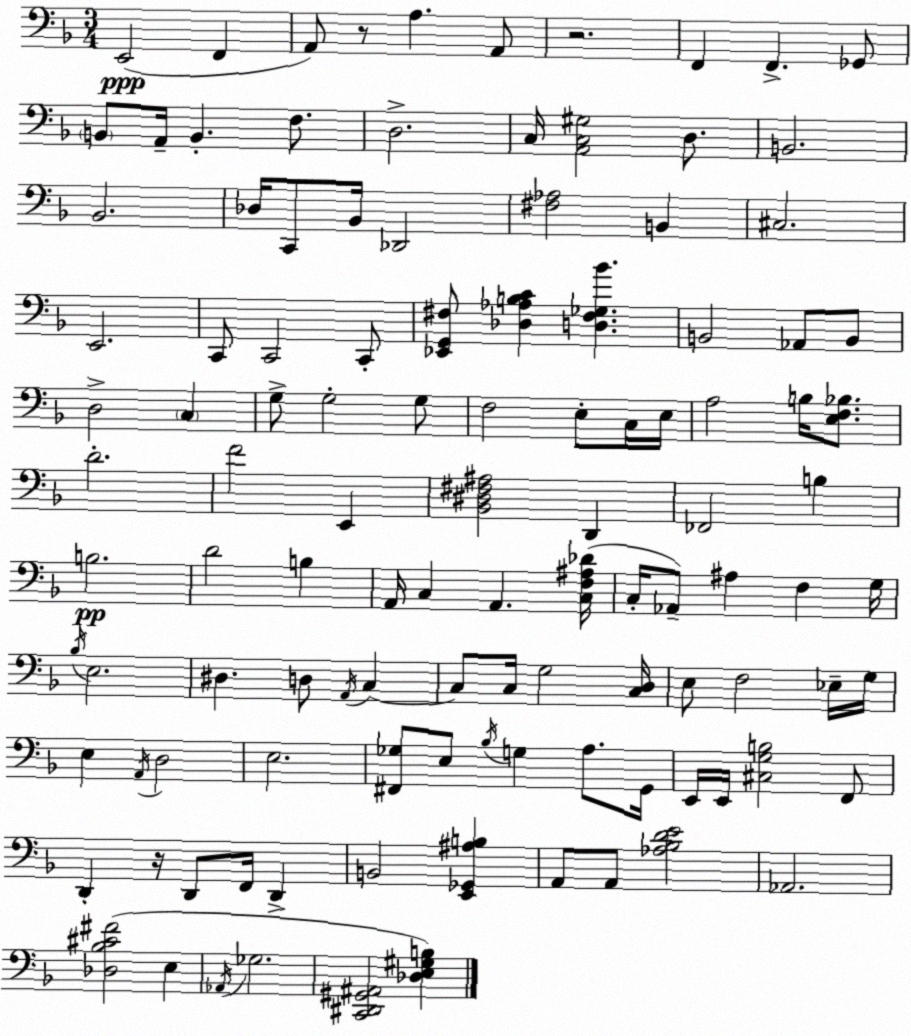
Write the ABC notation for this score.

X:1
T:
M:3/4
L:1/8
K:F clef=bass
(!ppp!E,,4 F,,2 | A,,) z A,3 A,, | z6 | F,,2 !accent!F,,3 _G,, |
=B,, !tenuto!A,,/2 .=B,,3 F,3/2 | !accent!D,6 | C,/2 [A,,C,^G,]4 D,3/2 | =B,,6 |
B,,6 | _D,/2 C,, B,,/2 _D,,4 | [^F,_A,]4 =B,,2 | ^C,6 |
E,,6 | C,, C,,4 .C,, | [_E,,G,,^F,] [_D,_A,=B,C]2 [=D,^F,_G,_B]3 | =B,,4 _A,, =B,, |
!accent!D,4 C,2 | !accent!G, .G,4 G, | F,4 .E, C,/2 E,/2 | A,4 =B,/2 [E,F,_B,]3/2 |
.D6 | F4 E,,2 | [B,,^D,^F,^A,]4 =D,,2 | _F,,4 =B,2 |
!pp!=B,6 | D4 =B,2 | A,,/2 C,2 A,,3 ([C,F,^A,_D]/2 | .C,/2 !tenuto!_A,,) ^A,2 F,2 G,/2 |
{/B,/2} E,6 | ^D,3 =D, {/A,,/2} C,2- | C, C,/2 G,4 [C,D,]/2 | E, F,4 !tenuto!_E,/2 G,/2 |
E,2 {/A,,/2} D,4 | E,6 | [^F,,_G,] E, {/B,/2} =G,2 A,3/2 =G,,/2 | E,,/2 E,,/2 [^C,G,=B,]4 F,, |
.D,,2 z/2 D,, F,,/2 !accent!D,,2 | =B,,4 [E,,_G,,^A,=B,]2 | A,, A,, [_A,B,DE]4 | _A,,6 |
([_D,B,^C^F]4 E,2 | {/_A,,/2} _G,6 | [C,,^D,,^G,,^A,,]4 [_D,E,^G,=B,]2) |]